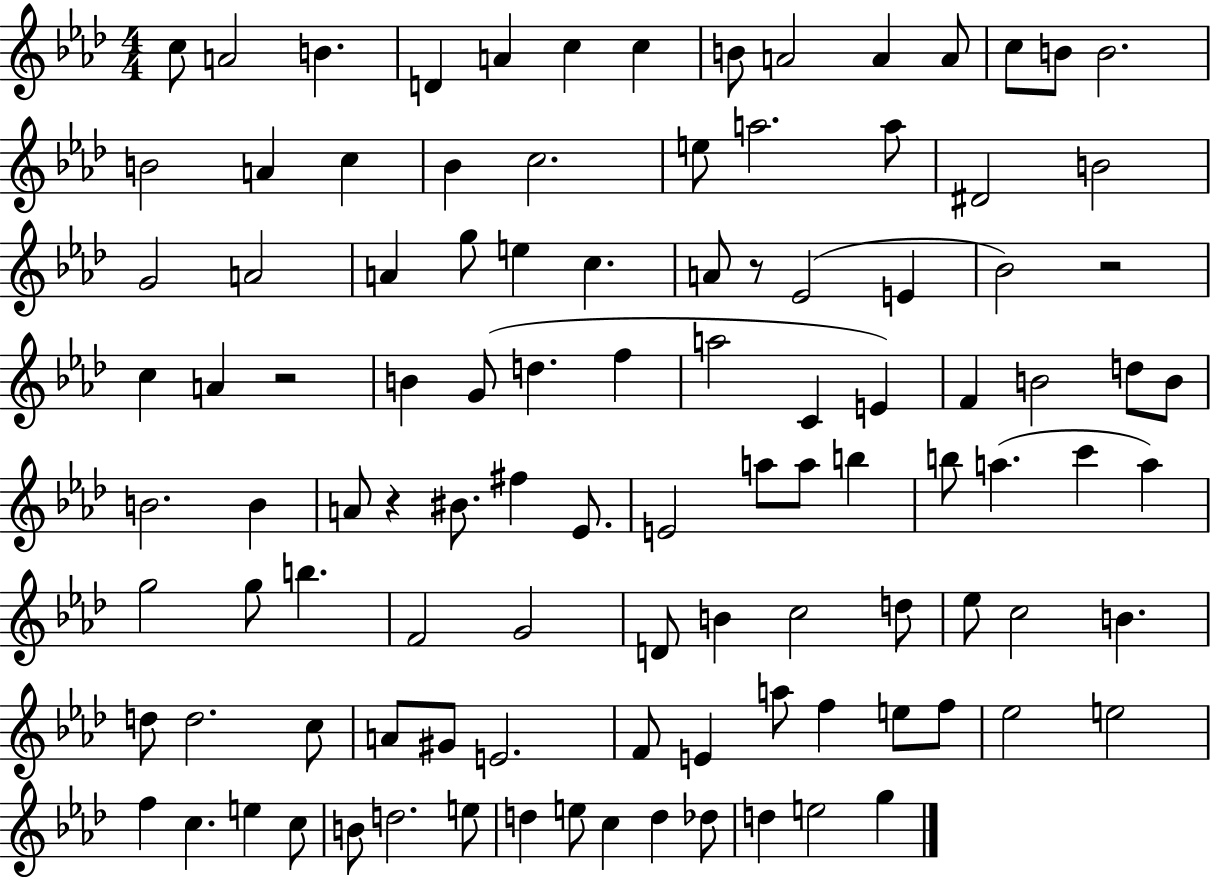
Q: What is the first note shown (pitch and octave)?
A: C5